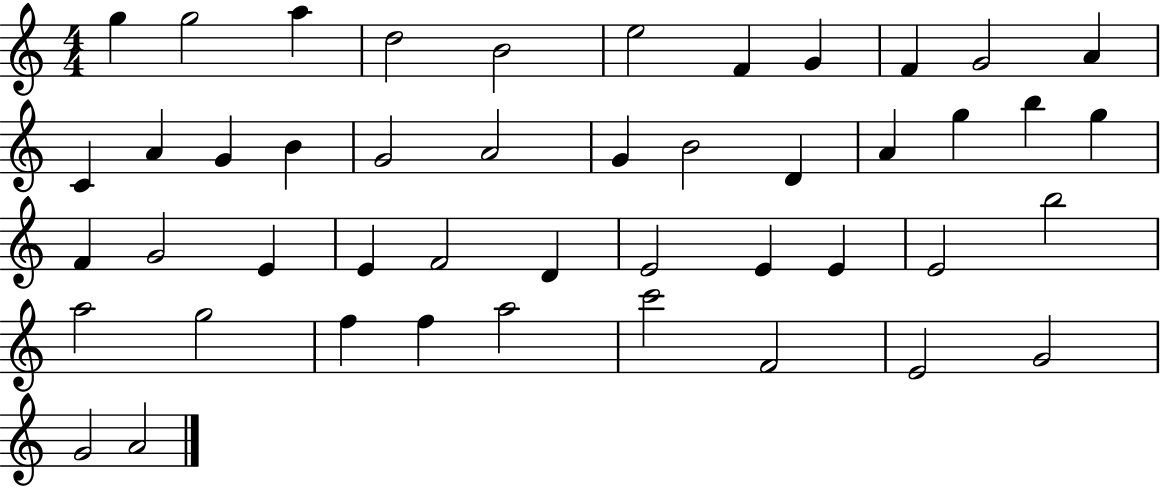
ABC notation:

X:1
T:
M:4/4
L:1/8
K:C
g2 g4 a2 | d4 B4 | e4 F2 G2 | F2 G4 A2 |
C2 A2 G2 B2 | G4 A4 | G2 B4 D2 | A2 g2 b2 g2 |
F2 G4 E2 | E2 F4 D2 | E4 E2 E2 | E4 b4 |
a4 g4 | f2 f2 a4 | c'4 F4 | E4 G4 |
G4 A4 |]